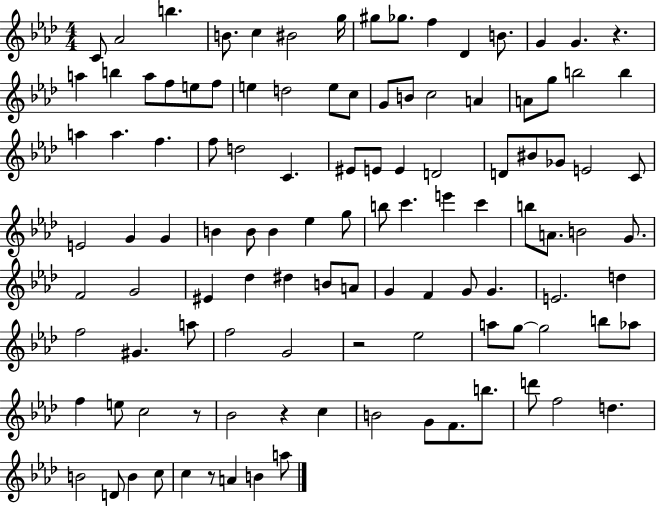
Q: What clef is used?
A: treble